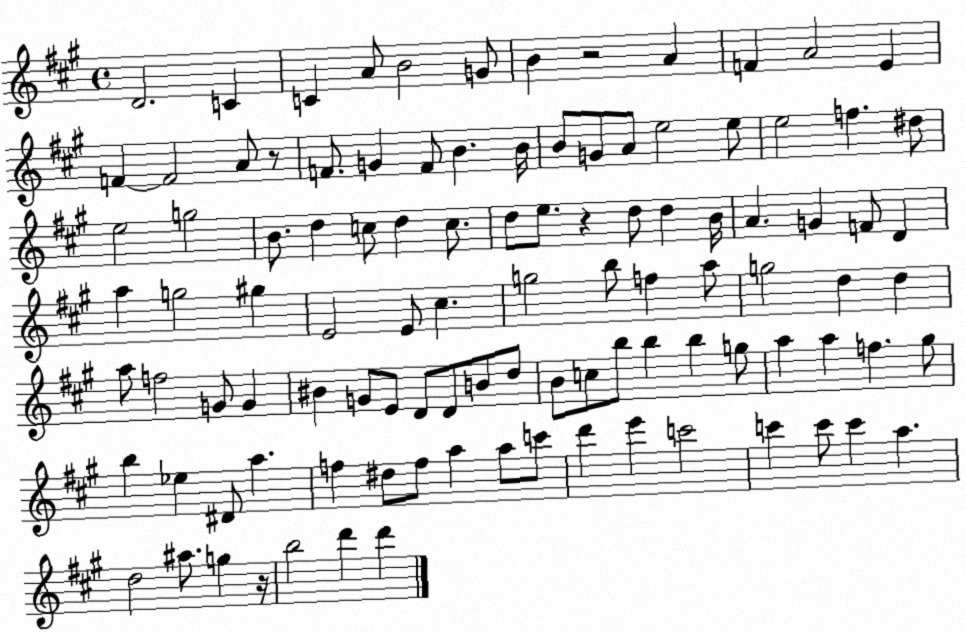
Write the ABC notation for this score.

X:1
T:
M:C
L:1/8
K:A
D6 =C2 | =C2 A B4 =G | B2 z4 A2 | =F2 A4 E2 |
=F2- =F4 A z | =F3/2 =G2 =F B3 B/2 | B =G A e4 e | e4 =f3 ^d |
e4 =g4 | B3/2 d2 =c d2 =c3/2 | d e3/2 z2 d d2 B/2 | A3 =G2 =F D2 |
a2 =g4 ^g2 | E4 E c3 | =g4 b =f2 a | =g4 d2 d2 |
a =f4 =G =G2 | ^B2 =G E D D =B d | B =c b b2 b2 =g | a2 a2 =f3 g |
b2 _e2 ^D a3 | =f2 ^d =f a2 a =c' | d'2 e'2 =c'4 | =c'2 =c' =c'2 a3 |
d4 ^a3/2 =g2 z/2 | b4 d'2 d'2 |]